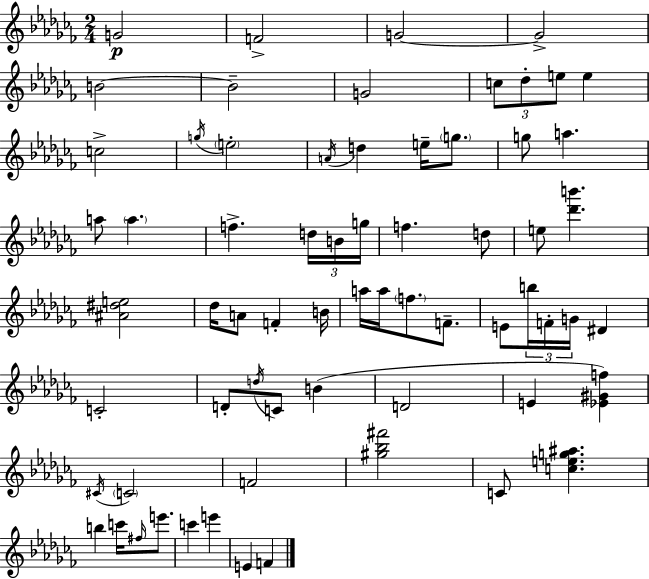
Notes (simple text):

G4/h F4/h G4/h G4/h B4/h B4/h G4/h 3(C5/e Db5/e E5/e) E5/q C5/h {G5/s} E5/h {A4/s} D5/q E5/s G5/e. G5/e A5/q. A5/e A5/q. F5/q. 3(D5/s B4/s G5/s) F5/q. D5/e E5/e [Db6,B6]/q. [A#4,D#5,E5]/h Db5/s A4/e F4/q B4/s A5/s A5/s F5/e. F4/e. E4/e 3(B5/s F4/s G4/s) D#4/q C4/h D4/e {D5/s} C4/e B4/q D4/h E4/q [Eb4,G#4,F5]/q {C#4/s} C4/h F4/h [G#5,Bb5,F#6]/h C4/e [C5,E5,G5,A#5]/q. B5/q C6/s {F#5/s} E6/e. C6/q E6/q E4/q F4/q